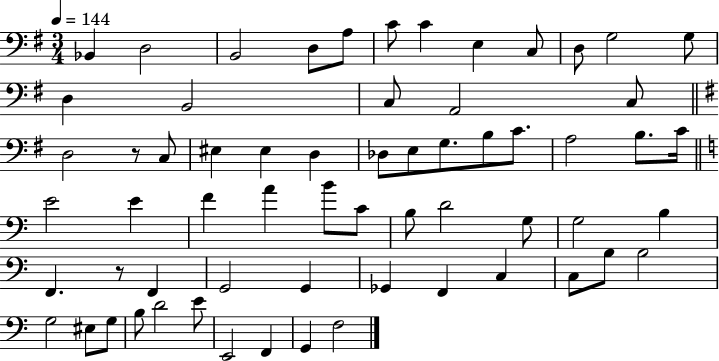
Bb2/q D3/h B2/h D3/e A3/e C4/e C4/q E3/q C3/e D3/e G3/h G3/e D3/q B2/h C3/e A2/h C3/e D3/h R/e C3/e E#3/q E#3/q D3/q Db3/e E3/e G3/e. B3/e C4/e. A3/h B3/e. C4/s E4/h E4/q F4/q A4/q B4/e C4/e B3/e D4/h G3/e G3/h B3/q F2/q. R/e F2/q G2/h G2/q Gb2/q F2/q C3/q C3/e B3/e B3/h G3/h E#3/e G3/e B3/e D4/h E4/e E2/h F2/q G2/q F3/h